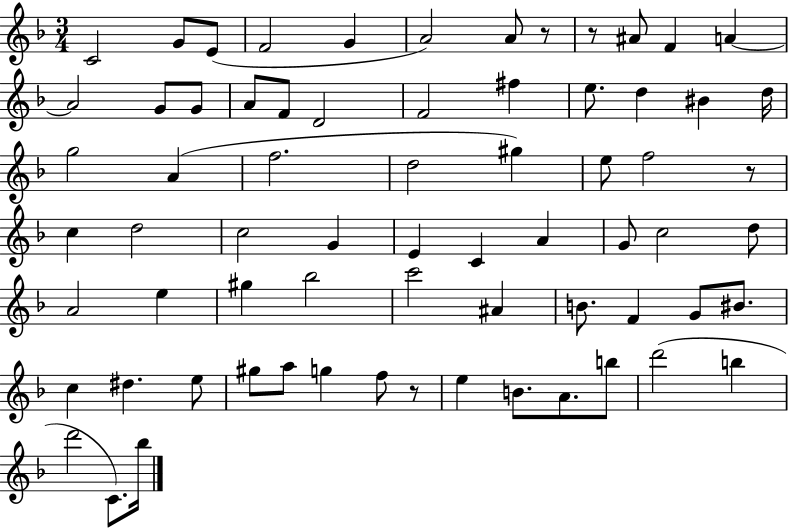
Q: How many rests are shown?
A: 4